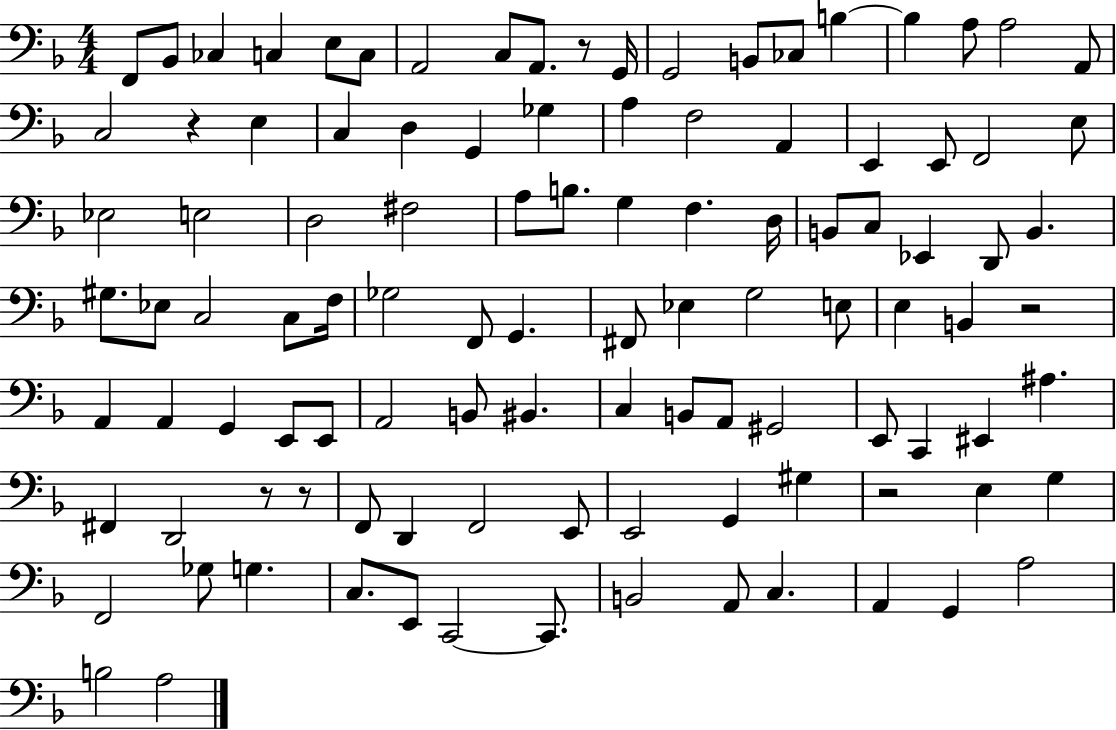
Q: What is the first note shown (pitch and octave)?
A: F2